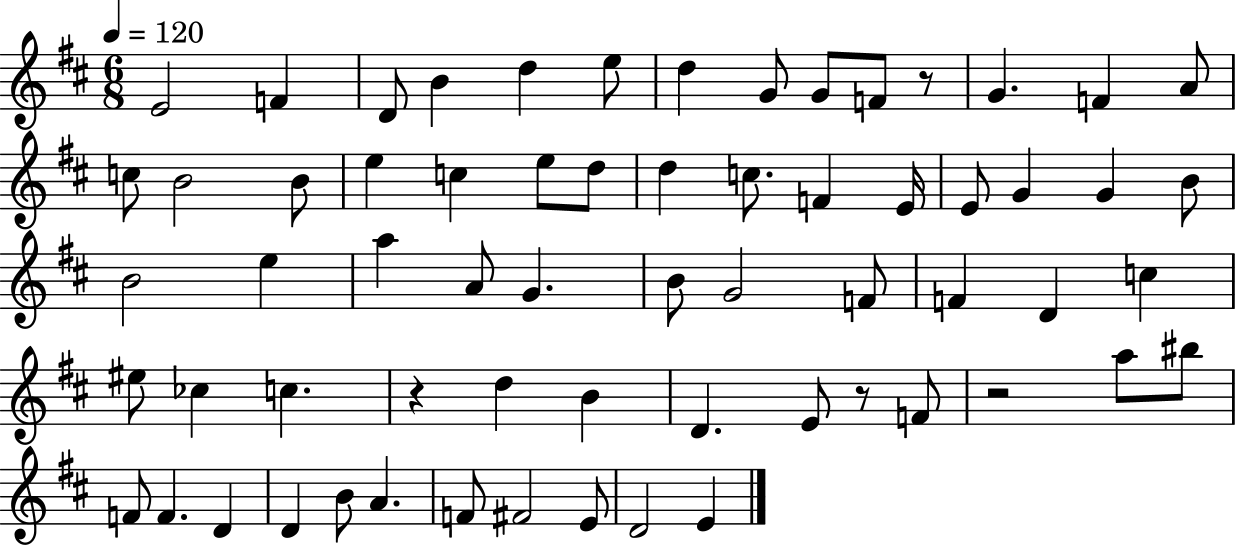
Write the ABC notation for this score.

X:1
T:
M:6/8
L:1/8
Q:1/4=120
K:D
E4 =F2 | D B2 d2 e | d2 G G =F z | G3 =F2 A |
=c B4 B | e2 =c2 e d | d2 =c3/2 =F2 E/2 | E G2 G2 B |
B4 e2 | a2 A G3 | B G4 =F | =F2 D2 =c2 |
^e _c2 =c3 | z2 d2 B2 | D3 E z =F | z4 a ^b |
=F =F3 D2 | D2 B A3 | =F ^F4 E | D4 E2 |]